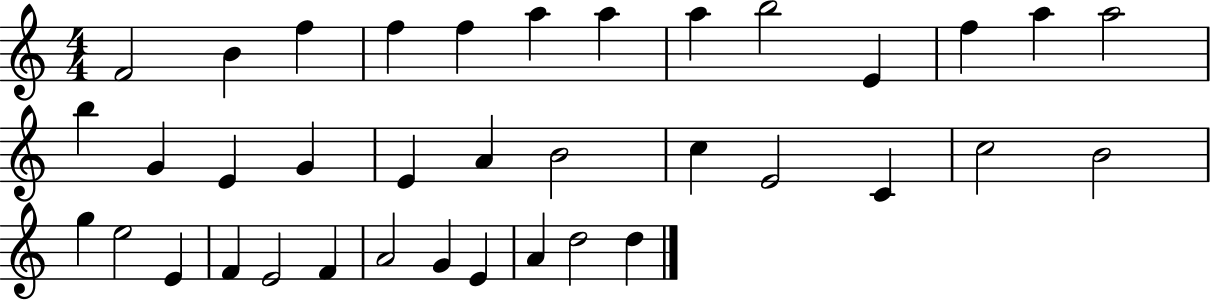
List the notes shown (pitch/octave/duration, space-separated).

F4/h B4/q F5/q F5/q F5/q A5/q A5/q A5/q B5/h E4/q F5/q A5/q A5/h B5/q G4/q E4/q G4/q E4/q A4/q B4/h C5/q E4/h C4/q C5/h B4/h G5/q E5/h E4/q F4/q E4/h F4/q A4/h G4/q E4/q A4/q D5/h D5/q